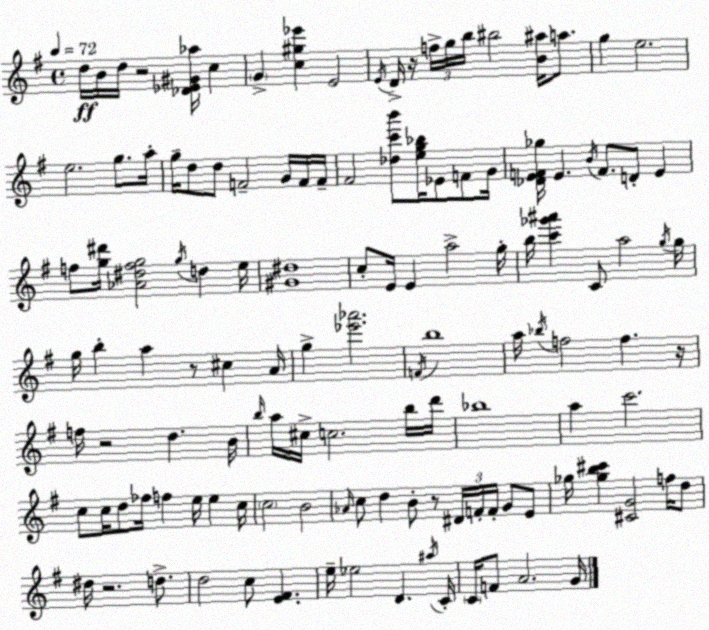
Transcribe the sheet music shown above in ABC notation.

X:1
T:
M:C
L:1/8
Q:1/4=72
K:G
!ff!d/2 B/2 d/2 z4 [_D_E^G_a]/2 c2 | !accent!G2 [c^g_e']2 =E4 | {/E/2} !accent!D/2 z/2 (3!accent!=f/2 g/2 b/2 ^b4 [=B^a]/2 =a3/2 | g2 e6 |
e6 g3/2 .a/2 | !tenuto!g/2 d d !tenuto!=F4 G/2 =F/2 !tenuto!=F/2 | F4 [_dc'b'] [eg_b]/2 _E =F G/2 | [_DE=F_g]/2 E3 {/B/2} =F3/2 .=D E2 |
=f [g^d']/2 [_A^d=fg]4 {/g/2} =d2 e/2 | [^G^d]8 | .c E/2 E2 !accent!a4 .g/2 | b/2 [c'_g'^a']2 C =a4 {/=g/2} =g/2 |
g/2 .b2 a2 z ^c2 A/2 | !accent!g2 [_e'_a']6 | {/=F/2} b8 | a/2 {/_b/2} =f4 =f3 z/2 |
=f/2 z4 d3 B/2 | {b/2} a/2 !accent!^c/2 =c6 b/2 d'/2 | _b8 | a2 c'6 |
c c/2 d _f/2 =f2 e/2 e2 c/2 | c4 B4 | {_A/2} c d2 .B z (3^D/2 .=F/2 .=F/2 G E | _g/2 [_gb^c']2 [^C=G]4 =f/2 d |
^d/2 z6 !accent!=d3/2 | d4 c [EF]3 | !tenuto!e/2 _e4 D3 {/^a/2} .C/2 | C/2 =F A6 G/2 |]